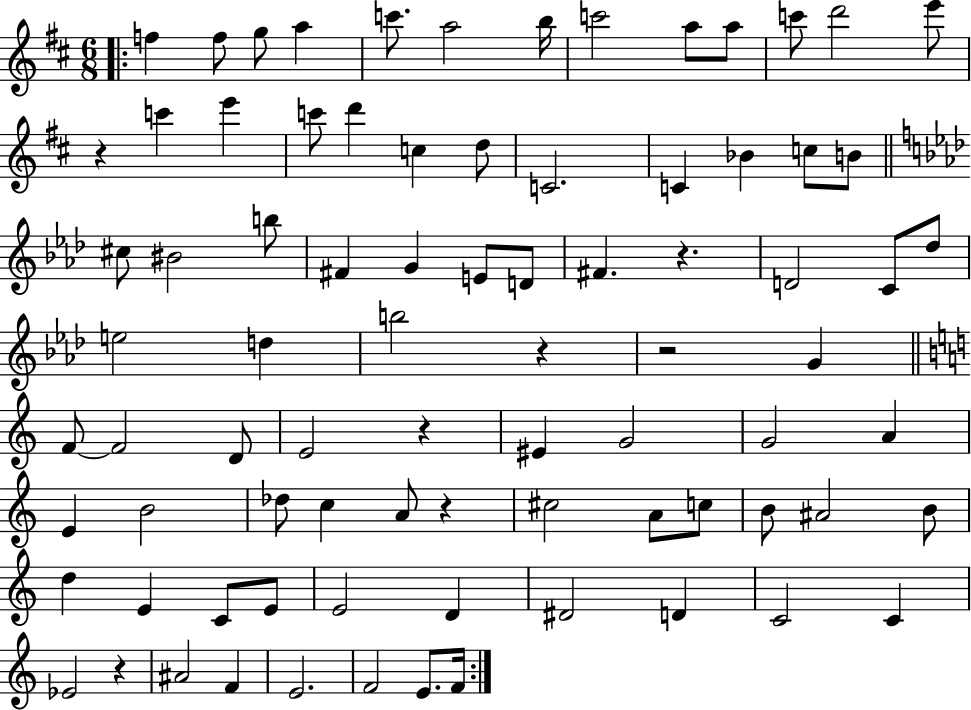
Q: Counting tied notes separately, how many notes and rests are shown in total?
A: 82